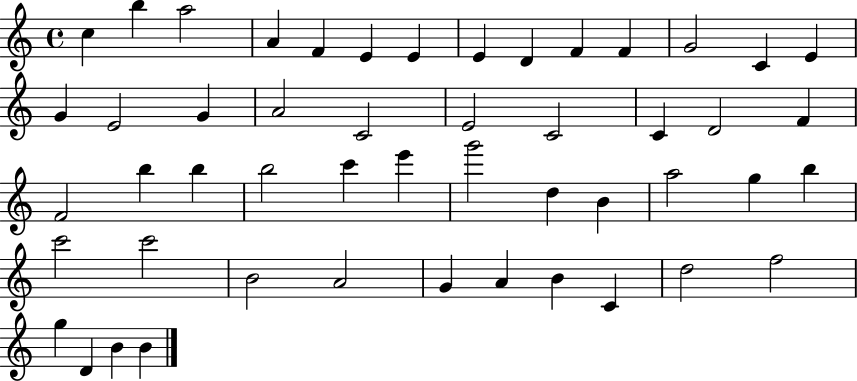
{
  \clef treble
  \time 4/4
  \defaultTimeSignature
  \key c \major
  c''4 b''4 a''2 | a'4 f'4 e'4 e'4 | e'4 d'4 f'4 f'4 | g'2 c'4 e'4 | \break g'4 e'2 g'4 | a'2 c'2 | e'2 c'2 | c'4 d'2 f'4 | \break f'2 b''4 b''4 | b''2 c'''4 e'''4 | g'''2 d''4 b'4 | a''2 g''4 b''4 | \break c'''2 c'''2 | b'2 a'2 | g'4 a'4 b'4 c'4 | d''2 f''2 | \break g''4 d'4 b'4 b'4 | \bar "|."
}